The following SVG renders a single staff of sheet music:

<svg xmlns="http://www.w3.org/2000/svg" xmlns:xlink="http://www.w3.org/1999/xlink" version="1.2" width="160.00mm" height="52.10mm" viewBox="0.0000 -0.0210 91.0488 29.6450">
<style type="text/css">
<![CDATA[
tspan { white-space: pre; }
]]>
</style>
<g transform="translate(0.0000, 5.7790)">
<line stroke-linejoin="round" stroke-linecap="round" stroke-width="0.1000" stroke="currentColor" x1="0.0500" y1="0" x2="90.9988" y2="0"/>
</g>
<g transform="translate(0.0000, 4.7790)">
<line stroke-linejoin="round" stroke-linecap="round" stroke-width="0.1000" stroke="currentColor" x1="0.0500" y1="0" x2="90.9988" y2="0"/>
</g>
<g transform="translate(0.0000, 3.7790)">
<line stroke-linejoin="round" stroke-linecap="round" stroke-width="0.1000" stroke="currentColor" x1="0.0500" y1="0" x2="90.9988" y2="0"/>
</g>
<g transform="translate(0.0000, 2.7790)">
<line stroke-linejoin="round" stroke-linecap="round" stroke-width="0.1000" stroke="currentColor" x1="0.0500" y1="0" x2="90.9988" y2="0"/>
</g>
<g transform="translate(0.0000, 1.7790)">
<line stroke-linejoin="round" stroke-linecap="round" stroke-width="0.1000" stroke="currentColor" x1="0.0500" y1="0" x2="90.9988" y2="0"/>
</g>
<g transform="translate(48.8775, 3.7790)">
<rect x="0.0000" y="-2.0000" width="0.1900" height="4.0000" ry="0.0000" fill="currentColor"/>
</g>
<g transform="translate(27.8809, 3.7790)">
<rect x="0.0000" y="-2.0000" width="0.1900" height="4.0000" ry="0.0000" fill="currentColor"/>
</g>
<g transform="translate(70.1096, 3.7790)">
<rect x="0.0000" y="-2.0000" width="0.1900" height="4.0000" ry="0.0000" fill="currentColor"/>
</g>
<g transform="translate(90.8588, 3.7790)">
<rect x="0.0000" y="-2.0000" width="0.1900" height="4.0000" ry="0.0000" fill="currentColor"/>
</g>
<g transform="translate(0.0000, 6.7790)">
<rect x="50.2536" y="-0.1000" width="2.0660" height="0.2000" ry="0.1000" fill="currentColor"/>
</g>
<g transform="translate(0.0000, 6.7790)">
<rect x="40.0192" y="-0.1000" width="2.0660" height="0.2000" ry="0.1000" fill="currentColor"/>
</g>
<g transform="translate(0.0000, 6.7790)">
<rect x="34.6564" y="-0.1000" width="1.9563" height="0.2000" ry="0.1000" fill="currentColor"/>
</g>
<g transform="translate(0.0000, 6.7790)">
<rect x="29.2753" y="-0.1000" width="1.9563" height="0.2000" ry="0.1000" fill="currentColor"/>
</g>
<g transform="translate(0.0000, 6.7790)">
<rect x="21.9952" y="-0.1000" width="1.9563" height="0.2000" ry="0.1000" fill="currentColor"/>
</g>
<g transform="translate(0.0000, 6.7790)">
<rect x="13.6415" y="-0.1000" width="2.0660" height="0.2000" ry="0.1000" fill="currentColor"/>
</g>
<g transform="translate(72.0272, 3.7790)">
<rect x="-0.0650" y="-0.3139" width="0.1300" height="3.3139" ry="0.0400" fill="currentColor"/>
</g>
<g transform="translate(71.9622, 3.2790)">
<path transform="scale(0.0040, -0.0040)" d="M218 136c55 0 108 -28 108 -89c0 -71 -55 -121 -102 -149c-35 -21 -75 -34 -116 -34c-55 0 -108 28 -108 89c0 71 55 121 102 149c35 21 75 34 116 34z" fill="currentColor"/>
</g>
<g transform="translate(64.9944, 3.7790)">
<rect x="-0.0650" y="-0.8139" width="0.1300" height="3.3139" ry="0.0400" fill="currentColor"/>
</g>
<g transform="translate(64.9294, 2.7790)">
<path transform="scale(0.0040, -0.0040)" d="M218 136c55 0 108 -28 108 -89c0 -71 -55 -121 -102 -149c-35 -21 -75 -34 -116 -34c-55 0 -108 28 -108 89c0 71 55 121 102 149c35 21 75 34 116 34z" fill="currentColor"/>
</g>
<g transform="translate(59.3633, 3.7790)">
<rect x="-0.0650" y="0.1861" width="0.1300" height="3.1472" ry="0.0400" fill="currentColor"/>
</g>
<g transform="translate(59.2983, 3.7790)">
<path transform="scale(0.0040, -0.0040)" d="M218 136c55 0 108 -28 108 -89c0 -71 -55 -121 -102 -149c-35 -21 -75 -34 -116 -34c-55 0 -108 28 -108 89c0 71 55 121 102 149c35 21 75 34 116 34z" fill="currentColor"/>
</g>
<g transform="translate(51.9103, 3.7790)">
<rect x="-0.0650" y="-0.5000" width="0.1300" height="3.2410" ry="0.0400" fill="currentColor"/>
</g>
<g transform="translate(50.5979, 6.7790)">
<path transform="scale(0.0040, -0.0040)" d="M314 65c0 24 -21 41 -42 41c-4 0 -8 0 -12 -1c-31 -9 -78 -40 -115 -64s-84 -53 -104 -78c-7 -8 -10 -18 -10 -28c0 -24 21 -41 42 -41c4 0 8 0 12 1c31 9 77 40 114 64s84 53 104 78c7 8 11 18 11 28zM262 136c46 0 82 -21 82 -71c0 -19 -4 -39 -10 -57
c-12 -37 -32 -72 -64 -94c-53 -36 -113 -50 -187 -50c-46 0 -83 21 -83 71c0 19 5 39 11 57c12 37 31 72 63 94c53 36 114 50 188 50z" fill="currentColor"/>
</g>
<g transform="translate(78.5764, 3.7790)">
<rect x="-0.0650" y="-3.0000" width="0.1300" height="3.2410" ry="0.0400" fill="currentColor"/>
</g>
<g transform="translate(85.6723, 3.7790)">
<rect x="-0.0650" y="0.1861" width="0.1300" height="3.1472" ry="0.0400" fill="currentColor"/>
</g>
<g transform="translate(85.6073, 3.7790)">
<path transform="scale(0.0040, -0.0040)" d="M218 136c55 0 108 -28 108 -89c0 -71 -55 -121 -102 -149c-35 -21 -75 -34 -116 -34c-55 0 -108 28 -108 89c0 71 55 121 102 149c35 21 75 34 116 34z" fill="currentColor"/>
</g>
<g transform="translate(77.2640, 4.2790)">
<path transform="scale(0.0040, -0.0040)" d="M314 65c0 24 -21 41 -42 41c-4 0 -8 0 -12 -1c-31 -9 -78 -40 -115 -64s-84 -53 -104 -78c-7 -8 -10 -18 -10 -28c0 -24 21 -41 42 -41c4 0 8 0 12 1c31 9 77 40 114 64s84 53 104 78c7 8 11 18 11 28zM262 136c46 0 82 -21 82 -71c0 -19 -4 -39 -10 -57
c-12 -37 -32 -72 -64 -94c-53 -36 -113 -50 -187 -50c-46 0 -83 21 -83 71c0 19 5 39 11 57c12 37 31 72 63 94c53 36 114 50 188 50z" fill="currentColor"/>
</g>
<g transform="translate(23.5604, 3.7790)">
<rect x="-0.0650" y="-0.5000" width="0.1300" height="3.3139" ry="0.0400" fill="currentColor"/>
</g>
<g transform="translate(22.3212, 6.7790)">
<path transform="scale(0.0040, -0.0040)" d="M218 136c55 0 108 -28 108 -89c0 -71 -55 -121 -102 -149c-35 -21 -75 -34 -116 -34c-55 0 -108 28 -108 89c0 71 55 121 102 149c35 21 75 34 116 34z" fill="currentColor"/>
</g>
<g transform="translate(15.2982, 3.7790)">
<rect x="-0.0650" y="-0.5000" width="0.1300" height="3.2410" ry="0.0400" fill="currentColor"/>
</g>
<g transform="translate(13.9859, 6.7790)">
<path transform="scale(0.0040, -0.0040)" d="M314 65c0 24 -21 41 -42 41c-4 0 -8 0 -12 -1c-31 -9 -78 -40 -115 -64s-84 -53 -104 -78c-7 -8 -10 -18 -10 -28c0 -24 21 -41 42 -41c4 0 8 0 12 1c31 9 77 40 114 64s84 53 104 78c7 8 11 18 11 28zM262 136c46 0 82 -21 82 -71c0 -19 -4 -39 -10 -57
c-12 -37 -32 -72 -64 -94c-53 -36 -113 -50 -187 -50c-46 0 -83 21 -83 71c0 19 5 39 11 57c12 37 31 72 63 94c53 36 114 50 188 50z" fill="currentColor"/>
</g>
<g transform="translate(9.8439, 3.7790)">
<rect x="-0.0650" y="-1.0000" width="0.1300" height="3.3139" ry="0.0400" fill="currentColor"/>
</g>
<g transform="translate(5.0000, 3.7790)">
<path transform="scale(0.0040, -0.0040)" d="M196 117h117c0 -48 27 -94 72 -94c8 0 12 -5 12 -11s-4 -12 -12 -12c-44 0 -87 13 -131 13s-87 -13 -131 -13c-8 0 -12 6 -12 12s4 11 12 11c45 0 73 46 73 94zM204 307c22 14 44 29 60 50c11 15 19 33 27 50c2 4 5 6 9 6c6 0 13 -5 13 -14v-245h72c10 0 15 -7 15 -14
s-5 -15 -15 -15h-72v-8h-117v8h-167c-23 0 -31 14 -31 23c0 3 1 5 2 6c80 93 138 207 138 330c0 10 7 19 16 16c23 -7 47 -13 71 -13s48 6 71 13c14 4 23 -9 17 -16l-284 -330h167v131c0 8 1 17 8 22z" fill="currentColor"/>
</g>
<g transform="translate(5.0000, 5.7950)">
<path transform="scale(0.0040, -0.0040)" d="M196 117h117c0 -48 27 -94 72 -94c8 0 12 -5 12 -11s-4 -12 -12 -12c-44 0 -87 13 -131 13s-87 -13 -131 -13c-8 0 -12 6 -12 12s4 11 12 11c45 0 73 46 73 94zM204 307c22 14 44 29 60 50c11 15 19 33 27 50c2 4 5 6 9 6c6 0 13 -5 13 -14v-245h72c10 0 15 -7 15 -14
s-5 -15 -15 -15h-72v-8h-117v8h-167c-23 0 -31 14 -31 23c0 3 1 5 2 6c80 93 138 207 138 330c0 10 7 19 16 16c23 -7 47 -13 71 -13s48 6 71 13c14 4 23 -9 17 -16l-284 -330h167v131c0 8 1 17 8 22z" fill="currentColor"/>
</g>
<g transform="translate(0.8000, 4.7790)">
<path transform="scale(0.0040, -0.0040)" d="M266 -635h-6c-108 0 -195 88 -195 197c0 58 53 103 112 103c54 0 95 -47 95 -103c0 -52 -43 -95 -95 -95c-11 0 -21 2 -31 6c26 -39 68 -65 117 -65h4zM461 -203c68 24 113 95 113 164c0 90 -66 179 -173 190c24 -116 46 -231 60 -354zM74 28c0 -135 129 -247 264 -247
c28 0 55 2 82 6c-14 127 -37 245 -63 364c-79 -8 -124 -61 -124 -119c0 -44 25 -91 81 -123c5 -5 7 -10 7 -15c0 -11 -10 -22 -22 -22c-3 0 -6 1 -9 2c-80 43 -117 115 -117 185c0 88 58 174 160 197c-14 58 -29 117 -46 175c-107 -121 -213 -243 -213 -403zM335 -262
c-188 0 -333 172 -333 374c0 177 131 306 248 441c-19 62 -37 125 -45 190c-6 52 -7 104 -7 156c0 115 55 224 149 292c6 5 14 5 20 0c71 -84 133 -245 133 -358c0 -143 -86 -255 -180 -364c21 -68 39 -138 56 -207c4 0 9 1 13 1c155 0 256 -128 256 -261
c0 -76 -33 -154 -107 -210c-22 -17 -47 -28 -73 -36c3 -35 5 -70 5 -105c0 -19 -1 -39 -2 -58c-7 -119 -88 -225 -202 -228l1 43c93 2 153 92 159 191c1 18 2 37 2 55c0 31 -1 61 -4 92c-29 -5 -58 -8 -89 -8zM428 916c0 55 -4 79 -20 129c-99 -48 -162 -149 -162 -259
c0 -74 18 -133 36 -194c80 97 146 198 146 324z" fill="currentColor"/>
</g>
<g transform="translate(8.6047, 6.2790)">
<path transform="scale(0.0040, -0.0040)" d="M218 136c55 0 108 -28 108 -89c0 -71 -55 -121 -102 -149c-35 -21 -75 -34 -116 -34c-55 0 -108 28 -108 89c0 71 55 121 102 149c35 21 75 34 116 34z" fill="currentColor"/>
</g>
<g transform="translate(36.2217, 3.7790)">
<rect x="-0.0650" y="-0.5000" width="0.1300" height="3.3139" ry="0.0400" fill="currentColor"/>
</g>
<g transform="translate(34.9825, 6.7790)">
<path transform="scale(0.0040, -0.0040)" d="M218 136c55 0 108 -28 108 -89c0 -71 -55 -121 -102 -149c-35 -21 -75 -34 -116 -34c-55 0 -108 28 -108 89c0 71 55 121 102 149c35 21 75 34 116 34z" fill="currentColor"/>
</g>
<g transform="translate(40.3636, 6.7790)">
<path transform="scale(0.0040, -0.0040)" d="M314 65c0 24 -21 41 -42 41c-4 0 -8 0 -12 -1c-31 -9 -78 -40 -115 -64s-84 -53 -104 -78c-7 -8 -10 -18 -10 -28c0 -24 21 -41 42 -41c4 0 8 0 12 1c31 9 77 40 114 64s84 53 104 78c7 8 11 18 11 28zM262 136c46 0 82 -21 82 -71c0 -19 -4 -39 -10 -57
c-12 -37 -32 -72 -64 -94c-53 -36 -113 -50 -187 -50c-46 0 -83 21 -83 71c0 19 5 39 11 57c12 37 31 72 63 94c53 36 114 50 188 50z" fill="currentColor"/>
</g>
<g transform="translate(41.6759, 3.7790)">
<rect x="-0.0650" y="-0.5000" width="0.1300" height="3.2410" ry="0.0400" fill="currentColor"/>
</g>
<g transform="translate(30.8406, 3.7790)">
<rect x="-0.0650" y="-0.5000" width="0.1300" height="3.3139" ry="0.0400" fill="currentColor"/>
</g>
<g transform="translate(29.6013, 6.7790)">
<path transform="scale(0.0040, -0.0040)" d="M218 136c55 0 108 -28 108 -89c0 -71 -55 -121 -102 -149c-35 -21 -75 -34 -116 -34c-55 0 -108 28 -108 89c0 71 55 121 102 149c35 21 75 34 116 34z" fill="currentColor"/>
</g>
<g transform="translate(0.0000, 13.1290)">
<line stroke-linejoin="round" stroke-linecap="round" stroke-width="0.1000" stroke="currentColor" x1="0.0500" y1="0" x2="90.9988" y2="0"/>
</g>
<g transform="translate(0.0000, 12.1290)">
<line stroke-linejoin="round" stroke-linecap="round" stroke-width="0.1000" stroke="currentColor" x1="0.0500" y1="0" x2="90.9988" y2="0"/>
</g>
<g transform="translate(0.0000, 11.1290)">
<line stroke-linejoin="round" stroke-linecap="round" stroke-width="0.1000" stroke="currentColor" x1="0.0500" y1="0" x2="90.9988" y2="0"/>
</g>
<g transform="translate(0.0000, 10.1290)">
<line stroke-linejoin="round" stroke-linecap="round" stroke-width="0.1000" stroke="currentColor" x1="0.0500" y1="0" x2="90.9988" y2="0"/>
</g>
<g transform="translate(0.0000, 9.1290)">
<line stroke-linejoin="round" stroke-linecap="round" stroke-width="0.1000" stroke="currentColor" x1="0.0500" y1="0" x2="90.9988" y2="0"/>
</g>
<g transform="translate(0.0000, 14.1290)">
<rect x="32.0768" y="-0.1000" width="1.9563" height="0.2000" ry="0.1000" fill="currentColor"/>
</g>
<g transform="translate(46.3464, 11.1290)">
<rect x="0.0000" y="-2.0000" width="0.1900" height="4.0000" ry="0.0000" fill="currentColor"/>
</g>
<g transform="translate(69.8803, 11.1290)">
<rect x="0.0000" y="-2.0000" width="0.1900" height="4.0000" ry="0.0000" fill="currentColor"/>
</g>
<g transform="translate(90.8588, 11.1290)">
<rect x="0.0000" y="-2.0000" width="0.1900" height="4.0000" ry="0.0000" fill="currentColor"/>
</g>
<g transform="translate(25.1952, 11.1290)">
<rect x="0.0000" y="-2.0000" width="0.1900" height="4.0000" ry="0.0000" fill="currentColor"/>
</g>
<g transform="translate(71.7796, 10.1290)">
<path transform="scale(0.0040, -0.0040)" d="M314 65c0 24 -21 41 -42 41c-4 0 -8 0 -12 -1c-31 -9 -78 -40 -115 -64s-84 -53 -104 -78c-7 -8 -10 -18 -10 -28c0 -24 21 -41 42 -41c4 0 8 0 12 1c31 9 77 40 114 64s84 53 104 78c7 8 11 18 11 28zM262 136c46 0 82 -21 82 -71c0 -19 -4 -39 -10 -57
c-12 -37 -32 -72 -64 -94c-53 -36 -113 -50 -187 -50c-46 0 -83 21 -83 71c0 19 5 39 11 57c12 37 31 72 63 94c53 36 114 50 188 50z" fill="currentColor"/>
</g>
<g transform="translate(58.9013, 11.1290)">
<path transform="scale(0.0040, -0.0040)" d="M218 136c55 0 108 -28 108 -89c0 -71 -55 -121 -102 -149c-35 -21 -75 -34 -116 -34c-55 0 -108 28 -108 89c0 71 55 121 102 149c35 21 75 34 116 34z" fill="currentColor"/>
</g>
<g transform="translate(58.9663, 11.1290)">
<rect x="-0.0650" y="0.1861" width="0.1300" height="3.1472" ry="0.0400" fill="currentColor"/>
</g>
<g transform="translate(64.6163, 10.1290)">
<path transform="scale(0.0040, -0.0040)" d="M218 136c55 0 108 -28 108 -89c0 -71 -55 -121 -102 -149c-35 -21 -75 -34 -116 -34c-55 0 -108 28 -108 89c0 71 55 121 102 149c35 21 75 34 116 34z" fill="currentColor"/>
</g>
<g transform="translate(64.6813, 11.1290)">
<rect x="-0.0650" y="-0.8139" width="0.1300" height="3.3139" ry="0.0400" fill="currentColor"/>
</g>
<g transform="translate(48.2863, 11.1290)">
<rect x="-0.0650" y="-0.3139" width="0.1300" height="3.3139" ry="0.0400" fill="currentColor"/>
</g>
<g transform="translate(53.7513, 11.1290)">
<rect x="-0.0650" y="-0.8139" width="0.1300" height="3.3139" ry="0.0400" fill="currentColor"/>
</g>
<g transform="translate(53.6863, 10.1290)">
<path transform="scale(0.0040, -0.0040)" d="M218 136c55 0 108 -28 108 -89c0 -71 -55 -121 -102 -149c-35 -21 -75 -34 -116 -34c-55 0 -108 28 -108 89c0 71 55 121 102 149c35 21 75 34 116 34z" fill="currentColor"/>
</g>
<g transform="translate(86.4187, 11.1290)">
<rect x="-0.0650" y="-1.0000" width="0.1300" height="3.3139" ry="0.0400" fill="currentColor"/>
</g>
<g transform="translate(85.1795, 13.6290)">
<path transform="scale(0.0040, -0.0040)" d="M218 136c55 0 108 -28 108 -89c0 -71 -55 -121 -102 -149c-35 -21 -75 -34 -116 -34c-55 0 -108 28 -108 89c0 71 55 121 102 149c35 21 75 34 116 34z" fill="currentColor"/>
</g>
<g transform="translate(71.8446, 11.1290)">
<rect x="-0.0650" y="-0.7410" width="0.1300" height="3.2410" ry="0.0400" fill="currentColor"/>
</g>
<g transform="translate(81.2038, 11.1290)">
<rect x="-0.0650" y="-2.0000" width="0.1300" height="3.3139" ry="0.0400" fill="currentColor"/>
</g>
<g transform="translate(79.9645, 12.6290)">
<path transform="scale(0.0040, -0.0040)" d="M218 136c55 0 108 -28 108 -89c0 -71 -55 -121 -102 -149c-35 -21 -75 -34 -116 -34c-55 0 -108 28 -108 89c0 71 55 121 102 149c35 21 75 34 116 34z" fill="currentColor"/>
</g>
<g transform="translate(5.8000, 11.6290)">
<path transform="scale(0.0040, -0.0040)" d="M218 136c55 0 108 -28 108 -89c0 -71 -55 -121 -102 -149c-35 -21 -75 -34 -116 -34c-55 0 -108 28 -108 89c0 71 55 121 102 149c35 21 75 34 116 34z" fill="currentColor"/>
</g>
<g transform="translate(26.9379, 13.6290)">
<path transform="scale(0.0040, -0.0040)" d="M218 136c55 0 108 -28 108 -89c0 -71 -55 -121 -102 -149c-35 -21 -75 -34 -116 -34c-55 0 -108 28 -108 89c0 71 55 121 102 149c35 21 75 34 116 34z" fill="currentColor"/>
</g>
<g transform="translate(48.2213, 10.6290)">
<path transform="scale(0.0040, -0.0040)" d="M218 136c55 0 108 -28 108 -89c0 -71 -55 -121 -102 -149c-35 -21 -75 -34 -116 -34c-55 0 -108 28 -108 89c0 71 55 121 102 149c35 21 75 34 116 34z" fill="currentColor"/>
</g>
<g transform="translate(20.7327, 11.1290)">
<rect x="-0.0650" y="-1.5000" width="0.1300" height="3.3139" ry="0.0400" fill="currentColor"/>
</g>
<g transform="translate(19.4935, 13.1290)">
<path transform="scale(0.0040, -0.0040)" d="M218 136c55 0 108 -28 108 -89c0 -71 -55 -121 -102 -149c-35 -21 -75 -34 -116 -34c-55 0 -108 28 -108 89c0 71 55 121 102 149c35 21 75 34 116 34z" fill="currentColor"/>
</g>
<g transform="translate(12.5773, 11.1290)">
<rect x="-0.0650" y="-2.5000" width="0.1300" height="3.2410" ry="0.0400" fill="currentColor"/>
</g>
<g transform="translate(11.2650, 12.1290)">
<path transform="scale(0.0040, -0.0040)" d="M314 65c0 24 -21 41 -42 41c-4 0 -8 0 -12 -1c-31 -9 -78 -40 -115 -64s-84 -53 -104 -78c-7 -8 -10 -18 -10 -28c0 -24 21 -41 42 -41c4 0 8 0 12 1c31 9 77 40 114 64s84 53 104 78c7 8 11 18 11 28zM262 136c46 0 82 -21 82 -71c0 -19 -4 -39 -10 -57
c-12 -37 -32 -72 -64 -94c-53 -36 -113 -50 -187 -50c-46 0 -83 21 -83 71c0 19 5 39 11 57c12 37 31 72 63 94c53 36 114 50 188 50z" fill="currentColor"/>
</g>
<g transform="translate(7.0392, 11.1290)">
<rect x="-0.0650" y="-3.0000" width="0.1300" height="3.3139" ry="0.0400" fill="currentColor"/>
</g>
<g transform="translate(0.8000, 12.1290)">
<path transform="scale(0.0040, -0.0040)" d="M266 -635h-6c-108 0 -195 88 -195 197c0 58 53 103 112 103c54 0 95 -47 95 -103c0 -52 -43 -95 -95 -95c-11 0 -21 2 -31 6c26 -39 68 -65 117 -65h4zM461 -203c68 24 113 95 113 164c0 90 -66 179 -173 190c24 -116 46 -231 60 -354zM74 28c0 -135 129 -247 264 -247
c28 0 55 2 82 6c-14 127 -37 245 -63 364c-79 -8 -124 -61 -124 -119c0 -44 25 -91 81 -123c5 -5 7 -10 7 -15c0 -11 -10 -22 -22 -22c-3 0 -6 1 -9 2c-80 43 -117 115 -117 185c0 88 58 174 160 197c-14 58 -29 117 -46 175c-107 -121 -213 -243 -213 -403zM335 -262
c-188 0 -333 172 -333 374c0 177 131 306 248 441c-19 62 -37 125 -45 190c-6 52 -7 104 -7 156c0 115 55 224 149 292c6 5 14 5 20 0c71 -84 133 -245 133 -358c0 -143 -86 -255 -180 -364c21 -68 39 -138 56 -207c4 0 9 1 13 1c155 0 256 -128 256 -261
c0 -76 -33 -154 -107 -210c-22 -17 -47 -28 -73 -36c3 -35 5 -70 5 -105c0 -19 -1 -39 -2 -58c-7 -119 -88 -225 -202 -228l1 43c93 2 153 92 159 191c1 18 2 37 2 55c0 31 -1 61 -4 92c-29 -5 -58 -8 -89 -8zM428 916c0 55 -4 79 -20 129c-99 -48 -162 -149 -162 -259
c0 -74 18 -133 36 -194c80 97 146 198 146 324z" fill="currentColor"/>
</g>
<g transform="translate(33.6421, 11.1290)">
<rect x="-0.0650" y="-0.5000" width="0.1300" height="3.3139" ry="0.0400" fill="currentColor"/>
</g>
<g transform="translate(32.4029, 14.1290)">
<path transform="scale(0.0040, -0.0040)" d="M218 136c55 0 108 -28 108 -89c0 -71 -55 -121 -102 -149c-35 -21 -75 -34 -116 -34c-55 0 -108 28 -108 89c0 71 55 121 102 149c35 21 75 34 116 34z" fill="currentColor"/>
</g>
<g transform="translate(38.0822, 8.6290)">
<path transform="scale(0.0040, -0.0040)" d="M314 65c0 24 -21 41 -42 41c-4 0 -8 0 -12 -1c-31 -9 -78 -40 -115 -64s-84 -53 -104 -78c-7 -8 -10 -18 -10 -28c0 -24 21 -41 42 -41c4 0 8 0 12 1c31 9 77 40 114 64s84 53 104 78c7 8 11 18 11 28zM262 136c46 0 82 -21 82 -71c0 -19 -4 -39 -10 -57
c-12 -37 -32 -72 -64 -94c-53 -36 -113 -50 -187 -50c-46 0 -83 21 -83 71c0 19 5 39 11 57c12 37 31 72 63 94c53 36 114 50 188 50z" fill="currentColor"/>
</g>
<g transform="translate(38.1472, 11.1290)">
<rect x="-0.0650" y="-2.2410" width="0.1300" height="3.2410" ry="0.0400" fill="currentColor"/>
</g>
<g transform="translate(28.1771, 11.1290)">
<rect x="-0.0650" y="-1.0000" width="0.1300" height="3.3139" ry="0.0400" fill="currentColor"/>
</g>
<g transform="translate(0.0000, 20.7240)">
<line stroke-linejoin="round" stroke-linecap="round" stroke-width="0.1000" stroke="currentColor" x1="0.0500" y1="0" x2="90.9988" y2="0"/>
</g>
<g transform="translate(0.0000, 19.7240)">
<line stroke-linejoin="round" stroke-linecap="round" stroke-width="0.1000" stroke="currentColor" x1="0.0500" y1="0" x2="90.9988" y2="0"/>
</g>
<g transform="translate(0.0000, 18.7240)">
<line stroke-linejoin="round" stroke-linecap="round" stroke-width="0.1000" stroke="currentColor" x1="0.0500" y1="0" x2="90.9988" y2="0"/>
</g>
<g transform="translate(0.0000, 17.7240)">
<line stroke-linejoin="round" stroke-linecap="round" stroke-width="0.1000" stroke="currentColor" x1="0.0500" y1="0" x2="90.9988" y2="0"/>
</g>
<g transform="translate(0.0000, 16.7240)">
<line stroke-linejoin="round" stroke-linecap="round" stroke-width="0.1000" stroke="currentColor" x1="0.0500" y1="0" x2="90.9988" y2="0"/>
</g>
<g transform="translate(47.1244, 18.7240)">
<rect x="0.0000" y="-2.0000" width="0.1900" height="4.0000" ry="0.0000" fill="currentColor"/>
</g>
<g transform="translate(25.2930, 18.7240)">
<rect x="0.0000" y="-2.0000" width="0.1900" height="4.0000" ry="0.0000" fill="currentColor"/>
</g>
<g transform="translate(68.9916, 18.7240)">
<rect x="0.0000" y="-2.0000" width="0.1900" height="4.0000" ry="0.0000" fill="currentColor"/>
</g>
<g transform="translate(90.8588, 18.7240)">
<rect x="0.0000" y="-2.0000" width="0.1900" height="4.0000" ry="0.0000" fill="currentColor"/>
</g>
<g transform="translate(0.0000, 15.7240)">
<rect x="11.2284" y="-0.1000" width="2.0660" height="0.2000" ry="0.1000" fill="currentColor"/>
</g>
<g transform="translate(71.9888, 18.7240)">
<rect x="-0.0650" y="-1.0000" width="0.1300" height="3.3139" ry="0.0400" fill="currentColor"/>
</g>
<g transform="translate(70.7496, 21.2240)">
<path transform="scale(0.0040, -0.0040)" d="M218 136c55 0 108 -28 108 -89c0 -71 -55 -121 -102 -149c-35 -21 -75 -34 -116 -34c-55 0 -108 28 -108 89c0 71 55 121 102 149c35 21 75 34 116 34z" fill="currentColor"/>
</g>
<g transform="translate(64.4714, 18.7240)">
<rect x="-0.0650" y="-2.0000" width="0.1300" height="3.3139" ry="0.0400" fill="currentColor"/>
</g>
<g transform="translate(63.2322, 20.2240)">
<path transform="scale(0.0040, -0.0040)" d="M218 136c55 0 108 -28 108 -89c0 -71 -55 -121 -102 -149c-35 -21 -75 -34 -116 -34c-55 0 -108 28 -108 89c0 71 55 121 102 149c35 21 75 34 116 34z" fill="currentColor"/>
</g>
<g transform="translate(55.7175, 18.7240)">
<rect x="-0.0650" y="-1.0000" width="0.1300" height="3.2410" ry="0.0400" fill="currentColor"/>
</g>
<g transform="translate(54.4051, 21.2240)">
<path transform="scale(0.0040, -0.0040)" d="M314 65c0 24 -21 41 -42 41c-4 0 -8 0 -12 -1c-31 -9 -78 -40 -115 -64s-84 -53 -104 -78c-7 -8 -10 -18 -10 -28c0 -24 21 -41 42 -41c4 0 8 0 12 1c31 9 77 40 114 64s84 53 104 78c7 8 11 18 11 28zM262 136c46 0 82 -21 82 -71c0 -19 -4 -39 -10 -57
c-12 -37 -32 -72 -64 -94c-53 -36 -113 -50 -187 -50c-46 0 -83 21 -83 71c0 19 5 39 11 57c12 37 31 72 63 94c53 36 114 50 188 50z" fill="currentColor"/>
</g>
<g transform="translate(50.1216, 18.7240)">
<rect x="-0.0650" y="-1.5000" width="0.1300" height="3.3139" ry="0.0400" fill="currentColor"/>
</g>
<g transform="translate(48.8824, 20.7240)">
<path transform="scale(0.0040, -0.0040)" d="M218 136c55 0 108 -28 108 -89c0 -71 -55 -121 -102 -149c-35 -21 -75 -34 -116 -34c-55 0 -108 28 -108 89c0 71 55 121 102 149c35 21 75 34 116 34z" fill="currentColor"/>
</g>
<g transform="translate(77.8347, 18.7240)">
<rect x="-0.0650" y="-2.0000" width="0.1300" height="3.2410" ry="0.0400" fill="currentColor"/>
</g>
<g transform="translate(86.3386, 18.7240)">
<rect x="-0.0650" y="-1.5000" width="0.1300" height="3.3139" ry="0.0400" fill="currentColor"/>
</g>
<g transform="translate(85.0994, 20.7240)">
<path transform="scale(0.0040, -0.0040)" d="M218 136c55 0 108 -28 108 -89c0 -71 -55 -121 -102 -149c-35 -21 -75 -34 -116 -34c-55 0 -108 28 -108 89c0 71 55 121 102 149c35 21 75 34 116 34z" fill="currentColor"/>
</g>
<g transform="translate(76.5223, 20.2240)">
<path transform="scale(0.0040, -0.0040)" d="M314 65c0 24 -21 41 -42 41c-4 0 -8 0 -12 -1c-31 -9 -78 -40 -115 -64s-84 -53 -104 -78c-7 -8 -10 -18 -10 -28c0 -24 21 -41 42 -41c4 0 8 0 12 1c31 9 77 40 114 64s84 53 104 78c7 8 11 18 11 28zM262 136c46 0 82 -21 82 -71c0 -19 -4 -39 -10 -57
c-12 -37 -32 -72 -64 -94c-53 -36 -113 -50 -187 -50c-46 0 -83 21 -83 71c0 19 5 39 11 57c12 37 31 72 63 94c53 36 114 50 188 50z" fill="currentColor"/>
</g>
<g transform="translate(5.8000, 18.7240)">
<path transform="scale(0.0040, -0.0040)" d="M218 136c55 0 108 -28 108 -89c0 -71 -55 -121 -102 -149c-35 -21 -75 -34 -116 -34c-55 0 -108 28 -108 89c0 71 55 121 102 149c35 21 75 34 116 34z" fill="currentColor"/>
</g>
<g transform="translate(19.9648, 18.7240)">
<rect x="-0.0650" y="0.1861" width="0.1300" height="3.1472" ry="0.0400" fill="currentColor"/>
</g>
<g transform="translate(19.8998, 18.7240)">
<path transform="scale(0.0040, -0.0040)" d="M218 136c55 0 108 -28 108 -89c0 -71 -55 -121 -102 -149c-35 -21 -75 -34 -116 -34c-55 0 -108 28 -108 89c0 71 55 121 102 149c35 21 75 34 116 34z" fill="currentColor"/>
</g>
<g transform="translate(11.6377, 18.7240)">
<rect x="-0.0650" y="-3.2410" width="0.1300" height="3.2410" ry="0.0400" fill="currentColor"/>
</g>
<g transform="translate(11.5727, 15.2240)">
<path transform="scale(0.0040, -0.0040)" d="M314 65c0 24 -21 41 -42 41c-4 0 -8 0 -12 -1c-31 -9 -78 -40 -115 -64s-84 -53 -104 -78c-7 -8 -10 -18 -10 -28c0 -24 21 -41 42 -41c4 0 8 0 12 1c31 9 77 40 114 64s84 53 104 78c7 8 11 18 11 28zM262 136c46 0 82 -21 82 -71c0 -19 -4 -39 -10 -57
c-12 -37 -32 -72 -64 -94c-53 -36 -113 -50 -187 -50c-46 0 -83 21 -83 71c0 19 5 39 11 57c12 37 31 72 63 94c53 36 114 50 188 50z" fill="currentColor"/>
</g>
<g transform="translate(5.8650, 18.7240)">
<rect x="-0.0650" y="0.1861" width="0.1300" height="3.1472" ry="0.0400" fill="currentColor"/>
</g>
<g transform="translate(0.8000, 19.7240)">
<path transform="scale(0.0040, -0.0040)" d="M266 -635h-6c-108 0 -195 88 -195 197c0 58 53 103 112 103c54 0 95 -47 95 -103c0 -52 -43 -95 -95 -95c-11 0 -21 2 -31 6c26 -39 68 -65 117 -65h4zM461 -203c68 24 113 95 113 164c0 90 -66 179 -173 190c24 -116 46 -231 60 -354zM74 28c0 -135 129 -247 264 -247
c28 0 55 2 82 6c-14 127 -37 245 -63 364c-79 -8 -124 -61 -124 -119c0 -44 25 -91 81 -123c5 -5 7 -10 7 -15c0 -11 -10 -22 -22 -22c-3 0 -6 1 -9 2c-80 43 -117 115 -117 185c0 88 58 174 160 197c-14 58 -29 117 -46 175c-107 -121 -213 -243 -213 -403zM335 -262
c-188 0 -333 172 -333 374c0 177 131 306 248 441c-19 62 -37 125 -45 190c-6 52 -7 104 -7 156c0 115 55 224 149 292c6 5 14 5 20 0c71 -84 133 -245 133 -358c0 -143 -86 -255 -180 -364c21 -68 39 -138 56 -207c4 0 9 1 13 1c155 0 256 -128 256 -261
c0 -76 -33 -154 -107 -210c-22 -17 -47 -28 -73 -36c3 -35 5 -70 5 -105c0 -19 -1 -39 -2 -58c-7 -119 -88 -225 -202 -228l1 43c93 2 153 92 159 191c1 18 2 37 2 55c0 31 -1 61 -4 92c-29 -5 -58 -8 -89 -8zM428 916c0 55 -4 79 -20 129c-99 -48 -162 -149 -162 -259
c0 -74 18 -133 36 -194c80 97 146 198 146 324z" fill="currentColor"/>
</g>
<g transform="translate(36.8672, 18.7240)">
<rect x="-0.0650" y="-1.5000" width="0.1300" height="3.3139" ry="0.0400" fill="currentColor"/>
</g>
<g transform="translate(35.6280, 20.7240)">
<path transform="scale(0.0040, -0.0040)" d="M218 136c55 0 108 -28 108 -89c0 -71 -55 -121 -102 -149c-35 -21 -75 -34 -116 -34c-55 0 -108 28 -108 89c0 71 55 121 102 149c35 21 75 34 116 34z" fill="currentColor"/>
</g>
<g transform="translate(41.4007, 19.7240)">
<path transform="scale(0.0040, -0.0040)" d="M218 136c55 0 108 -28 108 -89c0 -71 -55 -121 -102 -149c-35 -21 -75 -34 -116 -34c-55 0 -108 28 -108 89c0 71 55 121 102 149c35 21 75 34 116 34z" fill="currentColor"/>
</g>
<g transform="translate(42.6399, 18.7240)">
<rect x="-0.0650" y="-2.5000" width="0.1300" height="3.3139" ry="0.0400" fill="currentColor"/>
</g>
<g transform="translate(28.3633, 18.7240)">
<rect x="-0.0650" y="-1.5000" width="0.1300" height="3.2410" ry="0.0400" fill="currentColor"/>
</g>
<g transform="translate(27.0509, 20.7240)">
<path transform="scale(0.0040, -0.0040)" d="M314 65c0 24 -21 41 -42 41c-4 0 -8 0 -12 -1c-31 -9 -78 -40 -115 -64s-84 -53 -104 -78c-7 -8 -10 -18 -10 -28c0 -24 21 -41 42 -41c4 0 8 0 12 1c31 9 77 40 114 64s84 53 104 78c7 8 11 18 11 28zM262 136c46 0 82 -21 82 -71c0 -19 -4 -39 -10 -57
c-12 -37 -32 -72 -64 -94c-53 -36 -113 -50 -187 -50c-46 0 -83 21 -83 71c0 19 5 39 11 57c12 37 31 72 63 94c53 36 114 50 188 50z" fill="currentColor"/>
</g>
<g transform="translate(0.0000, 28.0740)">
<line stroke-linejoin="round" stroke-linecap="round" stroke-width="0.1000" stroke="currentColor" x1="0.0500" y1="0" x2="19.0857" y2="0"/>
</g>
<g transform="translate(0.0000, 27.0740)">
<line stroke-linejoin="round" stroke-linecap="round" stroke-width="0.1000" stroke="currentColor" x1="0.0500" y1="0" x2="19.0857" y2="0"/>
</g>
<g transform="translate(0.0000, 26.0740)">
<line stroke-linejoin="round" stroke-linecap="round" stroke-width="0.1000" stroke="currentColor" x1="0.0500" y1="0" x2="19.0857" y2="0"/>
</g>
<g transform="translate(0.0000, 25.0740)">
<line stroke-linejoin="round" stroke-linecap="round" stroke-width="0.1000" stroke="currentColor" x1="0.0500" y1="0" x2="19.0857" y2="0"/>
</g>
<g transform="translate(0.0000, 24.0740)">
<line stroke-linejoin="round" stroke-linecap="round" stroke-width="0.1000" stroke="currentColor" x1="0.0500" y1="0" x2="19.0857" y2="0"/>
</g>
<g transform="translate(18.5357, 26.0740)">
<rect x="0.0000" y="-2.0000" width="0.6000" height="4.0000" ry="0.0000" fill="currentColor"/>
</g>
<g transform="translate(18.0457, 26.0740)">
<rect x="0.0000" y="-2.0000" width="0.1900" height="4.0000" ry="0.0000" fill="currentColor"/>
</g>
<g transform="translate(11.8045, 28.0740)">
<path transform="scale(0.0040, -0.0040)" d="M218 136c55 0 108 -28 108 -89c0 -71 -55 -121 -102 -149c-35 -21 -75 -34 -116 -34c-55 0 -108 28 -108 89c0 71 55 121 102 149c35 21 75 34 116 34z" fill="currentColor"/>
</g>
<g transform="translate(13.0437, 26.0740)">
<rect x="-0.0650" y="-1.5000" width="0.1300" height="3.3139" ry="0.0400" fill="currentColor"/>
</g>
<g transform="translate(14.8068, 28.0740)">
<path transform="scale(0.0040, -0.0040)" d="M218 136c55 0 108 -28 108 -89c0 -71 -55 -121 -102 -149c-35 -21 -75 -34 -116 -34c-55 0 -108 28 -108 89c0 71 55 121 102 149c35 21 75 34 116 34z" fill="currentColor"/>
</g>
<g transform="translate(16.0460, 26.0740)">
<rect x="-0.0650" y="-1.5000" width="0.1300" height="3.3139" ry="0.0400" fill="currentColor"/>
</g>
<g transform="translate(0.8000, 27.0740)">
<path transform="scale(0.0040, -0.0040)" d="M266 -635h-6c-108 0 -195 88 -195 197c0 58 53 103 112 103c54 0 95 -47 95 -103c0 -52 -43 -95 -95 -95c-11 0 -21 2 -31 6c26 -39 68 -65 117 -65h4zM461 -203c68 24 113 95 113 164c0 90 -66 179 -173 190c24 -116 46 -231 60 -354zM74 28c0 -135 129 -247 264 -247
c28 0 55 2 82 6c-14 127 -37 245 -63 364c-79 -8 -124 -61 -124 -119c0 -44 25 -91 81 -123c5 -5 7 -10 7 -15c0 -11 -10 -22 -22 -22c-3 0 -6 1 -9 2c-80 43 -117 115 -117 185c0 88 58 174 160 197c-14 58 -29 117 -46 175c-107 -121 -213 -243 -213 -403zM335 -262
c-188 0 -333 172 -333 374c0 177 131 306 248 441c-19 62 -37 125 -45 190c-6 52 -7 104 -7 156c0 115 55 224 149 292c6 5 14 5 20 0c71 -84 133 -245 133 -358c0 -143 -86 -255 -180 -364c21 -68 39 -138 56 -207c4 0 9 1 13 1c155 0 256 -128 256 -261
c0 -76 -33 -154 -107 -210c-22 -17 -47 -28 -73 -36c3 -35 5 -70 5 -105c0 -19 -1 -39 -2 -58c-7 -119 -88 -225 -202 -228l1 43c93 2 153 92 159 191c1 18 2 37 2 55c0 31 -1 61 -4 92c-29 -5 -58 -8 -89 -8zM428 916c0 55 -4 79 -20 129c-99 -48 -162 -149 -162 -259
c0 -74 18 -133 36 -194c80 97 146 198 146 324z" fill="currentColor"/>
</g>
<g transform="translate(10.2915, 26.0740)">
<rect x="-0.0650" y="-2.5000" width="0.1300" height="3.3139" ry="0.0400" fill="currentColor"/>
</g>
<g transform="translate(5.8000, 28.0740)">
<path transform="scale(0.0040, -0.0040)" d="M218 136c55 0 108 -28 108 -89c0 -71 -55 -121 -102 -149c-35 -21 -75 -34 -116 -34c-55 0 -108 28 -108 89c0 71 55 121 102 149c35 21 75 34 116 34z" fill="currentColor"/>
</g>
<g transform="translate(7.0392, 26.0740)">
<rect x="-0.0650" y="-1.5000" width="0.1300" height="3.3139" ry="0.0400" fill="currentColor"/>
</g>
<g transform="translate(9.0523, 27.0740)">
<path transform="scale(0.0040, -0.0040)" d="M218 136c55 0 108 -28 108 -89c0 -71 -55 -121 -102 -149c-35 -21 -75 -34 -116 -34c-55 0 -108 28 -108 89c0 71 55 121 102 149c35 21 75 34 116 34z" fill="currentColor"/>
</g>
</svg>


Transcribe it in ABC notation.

X:1
T:
M:4/4
L:1/8
K:C
D2 C4 C2 | C2 C2 C4 | C4 B2 d2 | c2 A4 B2 |
A2 G4 E2 | D2 C2 g4 | c2 d2 B2 d2 | d4 F2 D2 |
B2 b4 B2 | E4 E2 G2 | E2 D4 F2 | D2 F4 E2 |
E2 G2 E2 E2 |]